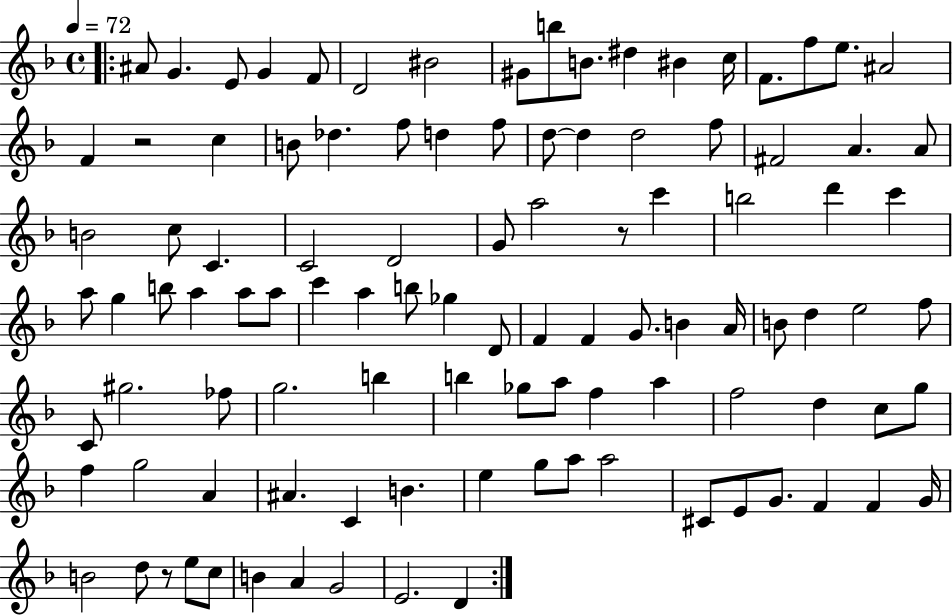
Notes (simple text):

A#4/e G4/q. E4/e G4/q F4/e D4/h B#4/h G#4/e B5/e B4/e. D#5/q B#4/q C5/s F4/e. F5/e E5/e. A#4/h F4/q R/h C5/q B4/e Db5/q. F5/e D5/q F5/e D5/e D5/q D5/h F5/e F#4/h A4/q. A4/e B4/h C5/e C4/q. C4/h D4/h G4/e A5/h R/e C6/q B5/h D6/q C6/q A5/e G5/q B5/e A5/q A5/e A5/e C6/q A5/q B5/e Gb5/q D4/e F4/q F4/q G4/e. B4/q A4/s B4/e D5/q E5/h F5/e C4/e G#5/h. Fb5/e G5/h. B5/q B5/q Gb5/e A5/e F5/q A5/q F5/h D5/q C5/e G5/e F5/q G5/h A4/q A#4/q. C4/q B4/q. E5/q G5/e A5/e A5/h C#4/e E4/e G4/e. F4/q F4/q G4/s B4/h D5/e R/e E5/e C5/e B4/q A4/q G4/h E4/h. D4/q